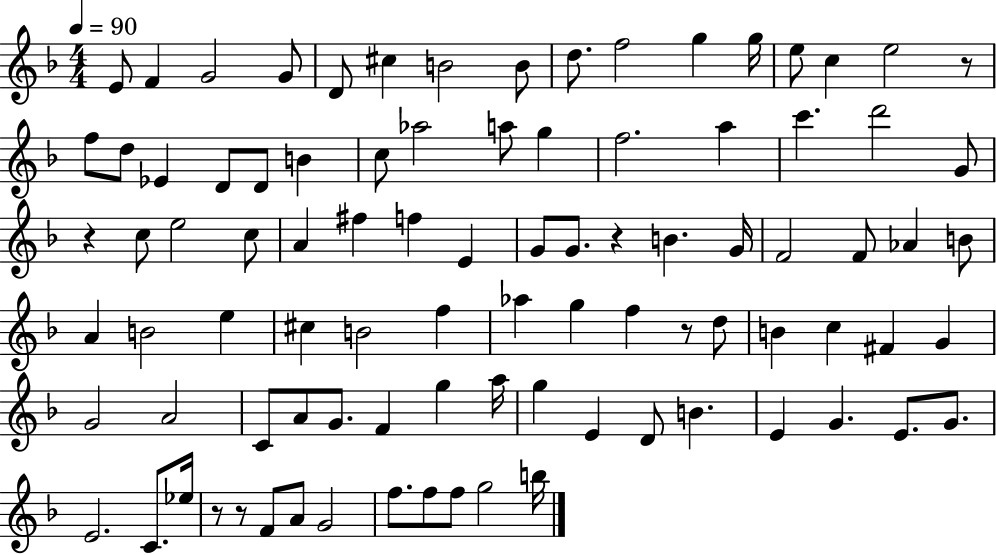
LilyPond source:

{
  \clef treble
  \numericTimeSignature
  \time 4/4
  \key f \major
  \tempo 4 = 90
  e'8 f'4 g'2 g'8 | d'8 cis''4 b'2 b'8 | d''8. f''2 g''4 g''16 | e''8 c''4 e''2 r8 | \break f''8 d''8 ees'4 d'8 d'8 b'4 | c''8 aes''2 a''8 g''4 | f''2. a''4 | c'''4. d'''2 g'8 | \break r4 c''8 e''2 c''8 | a'4 fis''4 f''4 e'4 | g'8 g'8. r4 b'4. g'16 | f'2 f'8 aes'4 b'8 | \break a'4 b'2 e''4 | cis''4 b'2 f''4 | aes''4 g''4 f''4 r8 d''8 | b'4 c''4 fis'4 g'4 | \break g'2 a'2 | c'8 a'8 g'8. f'4 g''4 a''16 | g''4 e'4 d'8 b'4. | e'4 g'4. e'8. g'8. | \break e'2. c'8. ees''16 | r8 r8 f'8 a'8 g'2 | f''8. f''8 f''8 g''2 b''16 | \bar "|."
}